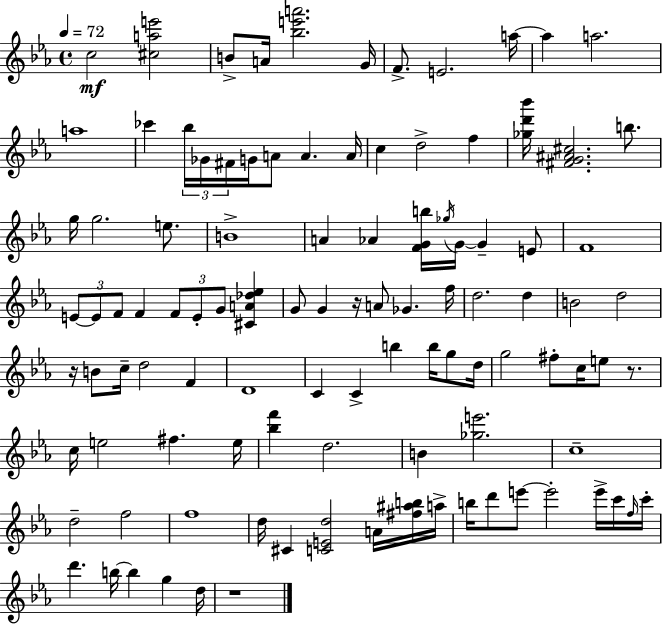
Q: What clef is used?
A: treble